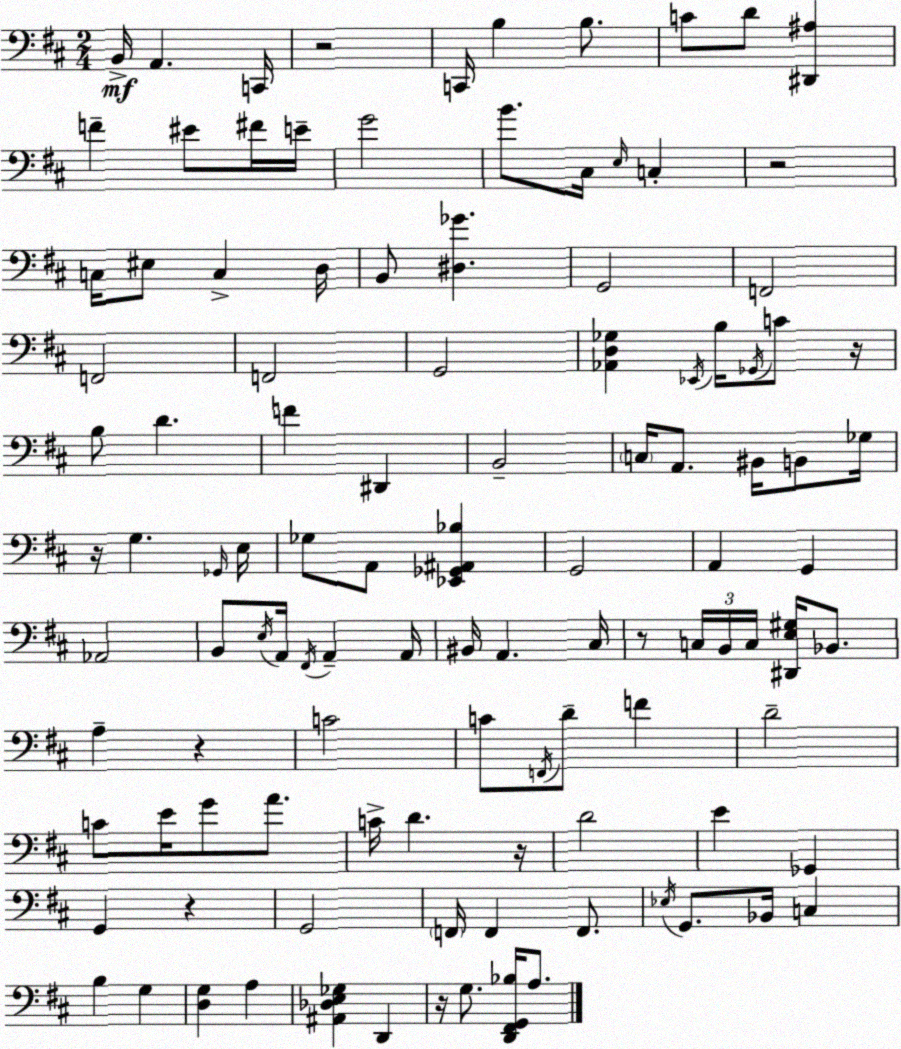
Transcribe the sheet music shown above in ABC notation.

X:1
T:
M:2/4
L:1/8
K:D clef=bass
!mf!!accent!B,,/2 A,,3 =C,,/2 | z4 | =C,,/2 B,2 B,3/2 | =C D [^D,,^A,]2 |
!tenuto!=F2 ^E ^F/2 !tenuto!=E/2 | G4 | B3/2 C,/2 {E,/2} .=C,2 | z4 |
=C,/2 ^E, !accent!=C,2 D,/2 | B,, [^D,_G]3 | G,,4 | =F,,4 |
=F,,4 | =F,,4 | G,,4 | [_A,,D,_G,]2 {/_E,,/2} B,/2 {/_G,,/2} =C z/2 |
B, D3 | =F2 ^D,,2 | !tenuto!B,,4 | =C,/2 A,,3/2 ^B,,/2 =B,, _G,/2 |
z/2 G,3 {_G,,/2} E,/2 | _G, A,, [_E,,_G,,^A,,_B,]2 | G,,4 | A,,2 G,,2 |
_A,,4 | B,, {/E,/2} A,,/2 {/F,,/2} !tenuto!A,,2 A,,/2 | ^B,,/2 A,,3 C,/2 | z (3=C,/2 B,,/2 =C,/2 [^D,,E,^G,]/2 _B,,3/2 |
!tenuto!A,2 z2 | =C4 | =C {/=F,,/2} !tenuto!D =F2 | !tenuto!D4 |
=C E/2 G A3/2 | !accent!=C/2 D3 z/2 | D4 | E2 _G,,2 |
G,,2 z2 | G,,4 | =F,,/2 =F,,2 =F,,3/2 | {/_E,/2} G,,3/2 _B,,/2 =C,2 |
B,2 G,2 | [D,G,]2 A,2 | [^A,,_D,E,_G,]2 =D,,2 | z/2 G,3/2 [D,,F,,G,,_B,]/2 A,3/2 |]